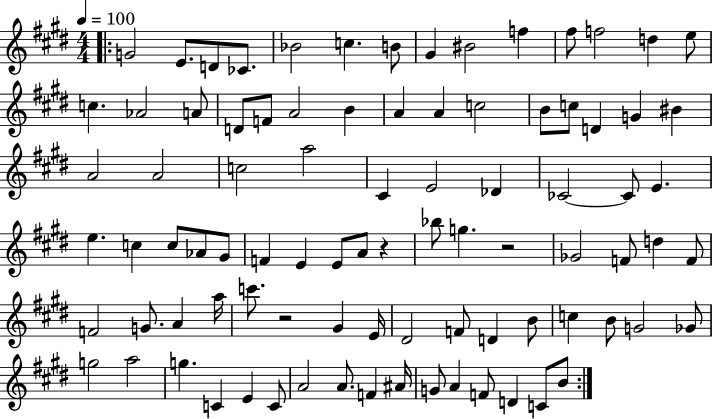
{
  \clef treble
  \numericTimeSignature
  \time 4/4
  \key e \major
  \tempo 4 = 100
  \repeat volta 2 { \bar ".|:" g'2 e'8. d'8 ces'8. | bes'2 c''4. b'8 | gis'4 bis'2 f''4 | fis''8 f''2 d''4 e''8 | \break c''4. aes'2 a'8 | d'8 f'8 a'2 b'4 | a'4 a'4 c''2 | b'8 c''8 d'4 g'4 bis'4 | \break a'2 a'2 | c''2 a''2 | cis'4 e'2 des'4 | ces'2~ ces'8 e'4. | \break e''4. c''4 c''8 aes'8 gis'8 | f'4 e'4 e'8 a'8 r4 | bes''8 g''4. r2 | ges'2 f'8 d''4 f'8 | \break f'2 g'8. a'4 a''16 | c'''8. r2 gis'4 e'16 | dis'2 f'8 d'4 b'8 | c''4 b'8 g'2 ges'8 | \break g''2 a''2 | g''4. c'4 e'4 c'8 | a'2 a'8. f'4 ais'16 | g'8 a'4 f'8 d'4 c'8 b'8 | \break }
}